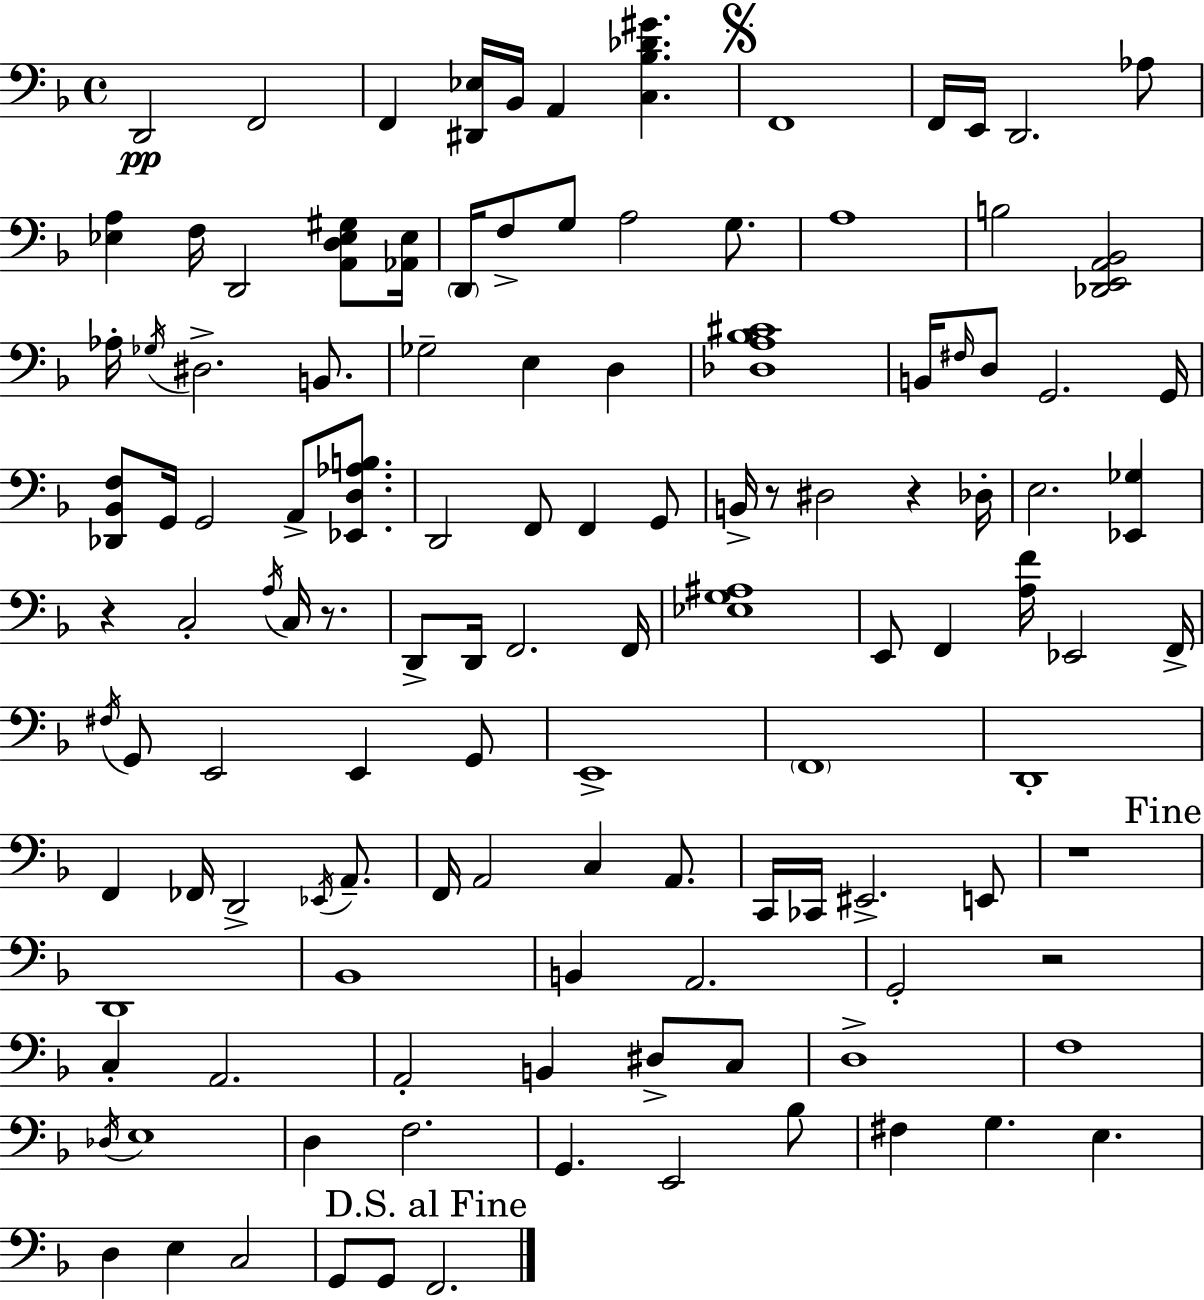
X:1
T:
M:C
L:1/8
K:F clef=bass
!pp!D,,4 F,,4 | F,,2 [^D,,_E,]/2 B,,/2 A,,2 [C,B,_D^G]3 !segno!| F,,8 | F,,/2 E,,/2 D,,6 _A, |
[_E,A,]2 F,/2 D,,4 [A,,D,_E,^G,] [_A,,_E,]/2 | D,,/2 !accent!F, G, A,4 G,3/2 | A,8 | =B,4 [_D,,E,,A,,_B,,]4 |
._A,/2 {/_G,/2} !accent!^D,6 =B,,3/2 | !tenuto!_G,4 E,2 D,2 | [_D,A,B,^C]8 | =B,,/2 {^F,/2} D, G,,6 G,,/2 |
[_D,,B,,F,] G,,/2 G,,4 !accent!A,, [_E,,=D,_A,=B,]3/2 | D,,4 F,, F,,2 G,, | !accent!=B,,/2 z ^D,4 z2 ._D,/2 | E,6 [_E,,_G,]2 |
z2 .C,4 {/A,/2} C,/2 z3/2 | !accent!D,, D,,/2 F,,6 F,,/2 | [_E,G,^A,]8 | E,, F,,2 [A,F]/2 _E,,4 !accent!F,,/2 |
{/^F,/2} G,, E,,4 E,,2 G,, | !accent!E,,8 | F,,8 | .D,,8 |
F,,2 _F,,/2 !accent!D,,4 {/_E,,/2} !tenuto!A,,3/2 | F,,/2 A,,4 C,2 A,,3/2 | C,,/2 _C,,/2 !accent!^E,,6 =E,, | z8 "^Fine"|
D,,8 | B,,8 | =B,,2 A,,6 | .G,,4 z4 |
.C,2 A,,6 | .A,,4 =B,,2 !accent!^D, C, | !accent!D,8 | F,8 |
{/_D,/2} E,8 | D,2 F,6 | G,,3 E,,4 B, | ^F,2 G,3 E,3 |
D,2 E,2 C,4 | G,, G,, F,,6 "^D.S. al Fine"|]